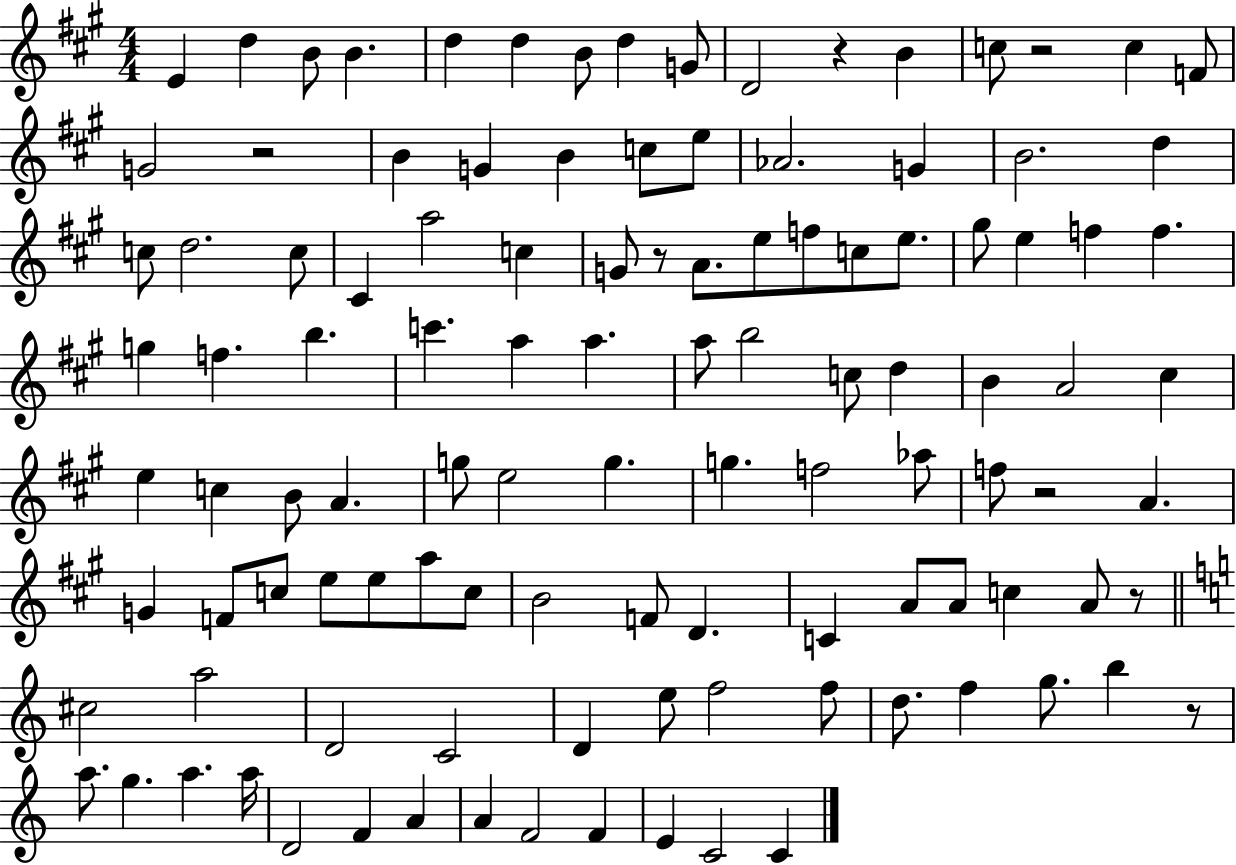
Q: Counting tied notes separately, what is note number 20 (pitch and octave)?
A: E5